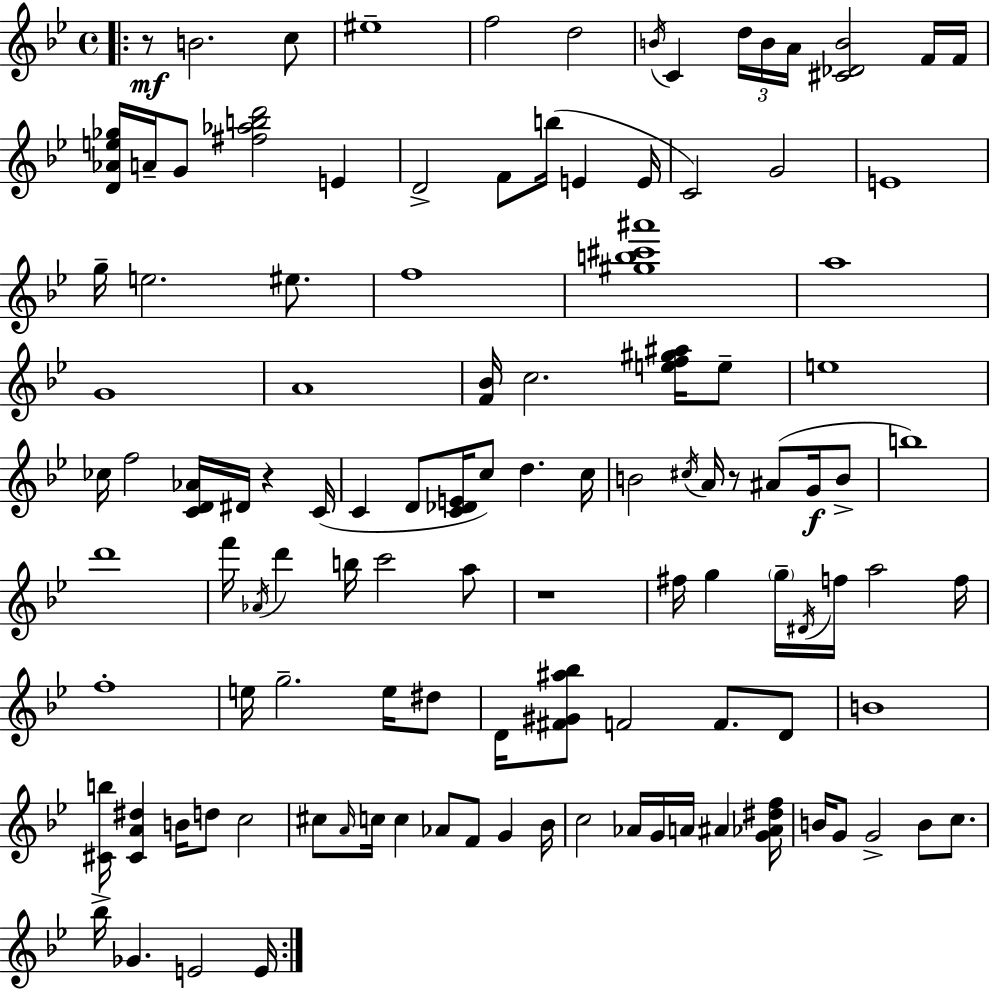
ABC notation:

X:1
T:
M:C
L:1/8
K:Gm
|: !mf!z =B6 c | !tenuto!^e8 | f4 d4 | {/=B/2} C2 (3d/2 =B/2 A/2 [^C_D=B]4 F/2 F/2 |
[D_A=e_g]/2 !tenuto!=A/2 =G [^f_a=bd']4 =E2 | !accent!D4 F (=b/2 =E2 =E/2 | C4) G4 | =E8 |
!tenuto!g/2 =e6 ^e3/2 | f8 | [^g=b^c'^a']8 | a8 |
G8 | A8 | [FB]/2 c6 [=ef^g^a]/2 !tenuto!=e | =e8 |
_c/2 f4 [=CD_A]/2 ^D/2 z2 (=C/2 | C2 D [C_D=E]/2 c) =d3 c/2 | =B4 {/^c/2} A/2 z (^A !f!G/2 !accent!=B | =b8) |
d'8 | f'/2 {/_A/2} d'2 =b/2 c'4 =a | z8 | ^f/2 g2 !tenuto!g/2 {/^D/2} =f/2 a4 =f/2 |
.f8 | =e/2 !tenuto!g6 =e/2 ^d | D/2 [^F^G^ab] =F4 =F3/2 D | =B8 |
[^C=b]/2 [^CA^d]2 =B/2 =d =c4 | ^c {A/2} =c/2 =c2 _A F G2 B/2 | c4 _A/2 G/2 =A/2 ^A2 [G_A^df]/2 | =B/2 G !accent!G4 =B c3/2 |
!accent!b/2 _G3 =E4 =E/2 :|